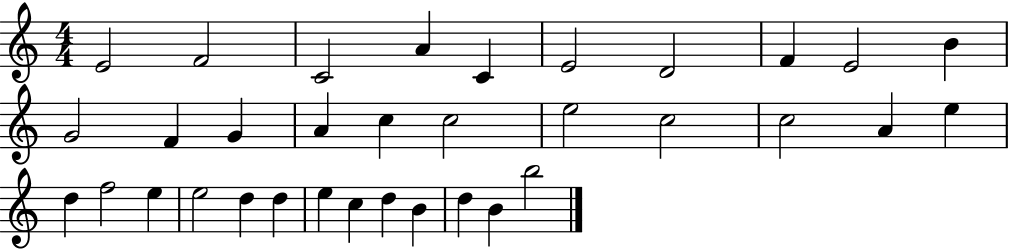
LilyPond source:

{
  \clef treble
  \numericTimeSignature
  \time 4/4
  \key c \major
  e'2 f'2 | c'2 a'4 c'4 | e'2 d'2 | f'4 e'2 b'4 | \break g'2 f'4 g'4 | a'4 c''4 c''2 | e''2 c''2 | c''2 a'4 e''4 | \break d''4 f''2 e''4 | e''2 d''4 d''4 | e''4 c''4 d''4 b'4 | d''4 b'4 b''2 | \break \bar "|."
}